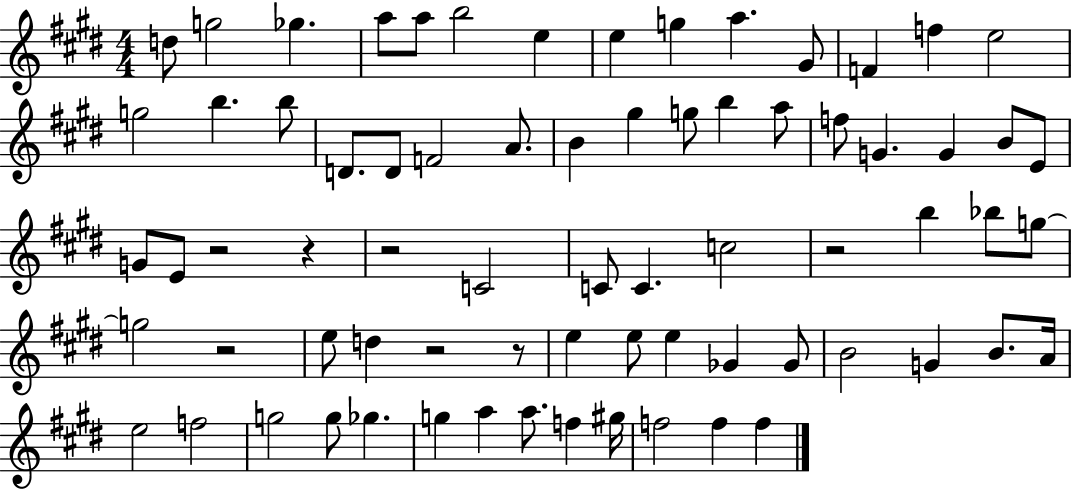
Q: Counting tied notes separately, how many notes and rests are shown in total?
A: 72